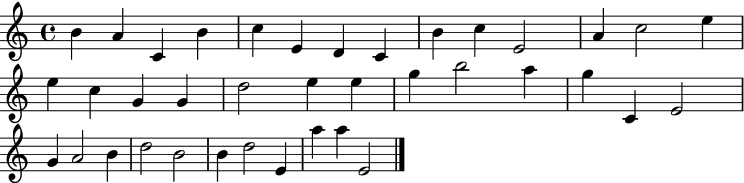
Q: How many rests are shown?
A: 0